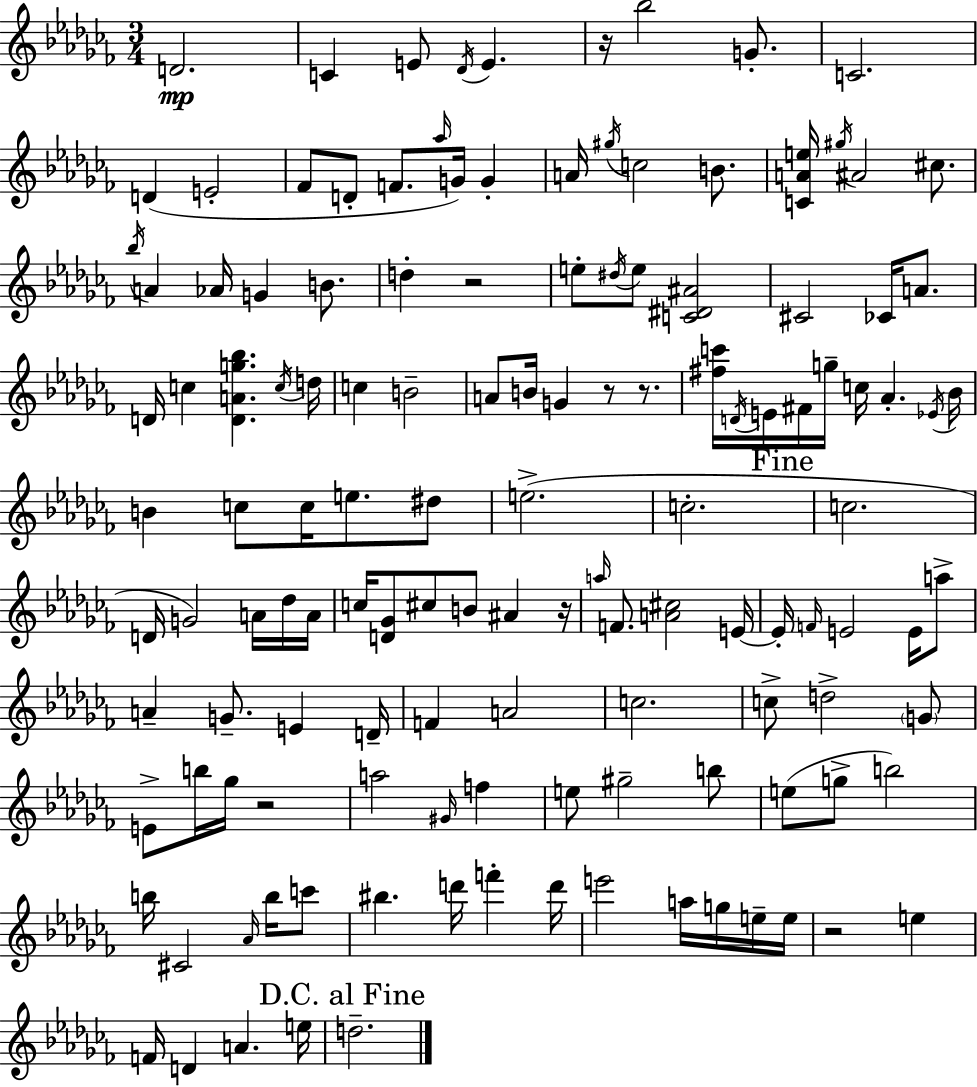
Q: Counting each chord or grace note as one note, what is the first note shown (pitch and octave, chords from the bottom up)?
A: D4